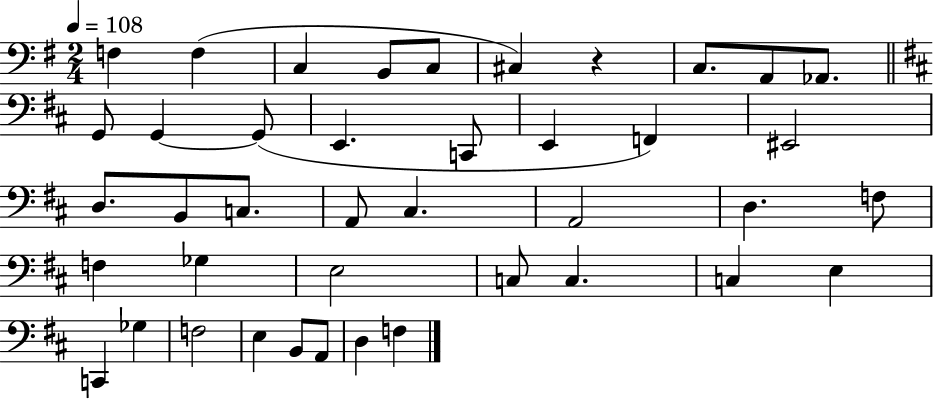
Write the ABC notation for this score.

X:1
T:
M:2/4
L:1/8
Q:1/4=108
K:G clef=bass
=F,2 (=F,2 | C,2 B,, C, | ^C,2) z2 | C,3/2 A,, _A,,3/2 ||
K:D clef=bass
G,, G,,2- (G,, | E,,3 =C,, | E,,2 =F,,2) | ^E,,4 |
D,3/2 B,, =C,3/2 | A,, C,3 | A,,4 | D,3 =F, |
=F,2 _G,2 | E,4 | =C, =C,3 | =C,2 E,2 |
=C,,2 _G,2 | =F,4 | E,2 B,, A,, | D,2 =F,2 |]